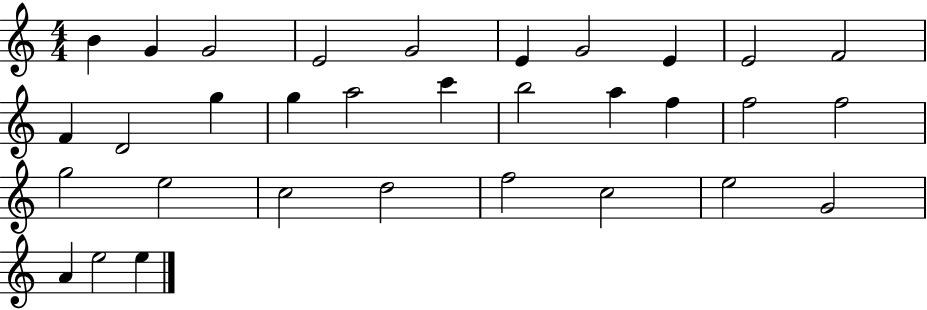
X:1
T:
M:4/4
L:1/8
K:C
B2 G2 G4 | E4 G4 | E2 G4 E2 | E4 F4 |
F2 D4 g2 | g2 a4 c'2 | b4 a2 f2 | f4 f4 |
g4 e4 | c4 d4 | f4 c4 | e4 G4 |
A2 e4 e2 |]